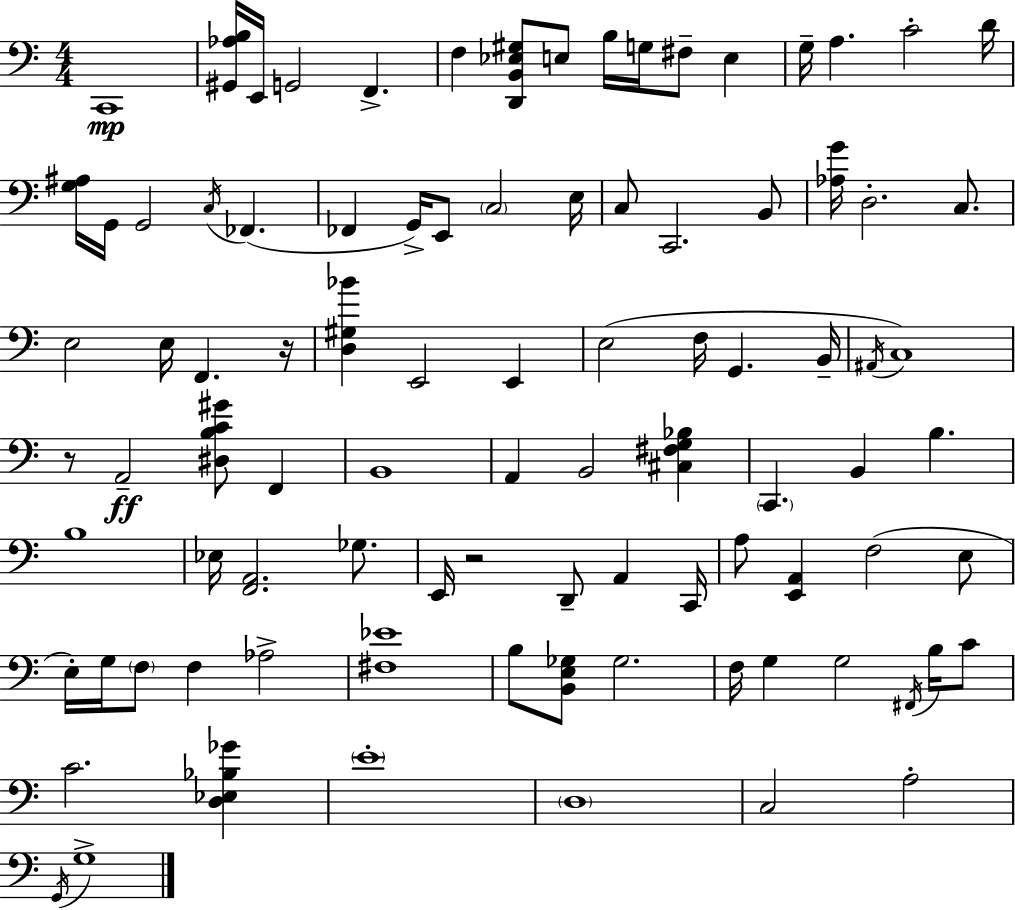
{
  \clef bass
  \numericTimeSignature
  \time 4/4
  \key a \minor
  c,1\mp | <gis, aes b>16 e,16 g,2 f,4.-> | f4 <d, b, ees gis>8 e8 b16 g16 fis8-- e4 | g16-- a4. c'2-. d'16 | \break <g ais>16 g,16 g,2 \acciaccatura { c16 }( fes,4. | fes,4 g,16->) e,8 \parenthesize c2 e16 | c8 c,2. b,8 | <aes g'>16 d2.-. c8. | \break e2 e16 f,4. r16 | <d gis bes'>4 e,2 e,4 | e2( f16 g,4. b,16-- | \acciaccatura { ais,16 } c1) | \break r8 a,2--\ff <dis b c' gis'>8 f,4 | b,1 | a,4 b,2 <cis fis g bes>4 | \parenthesize c,4. b,4 b4. | \break b1 | ees16 <f, a,>2. ges8. | e,16 r2 d,8-- a,4 c,16 | a8 <e, a,>4 f2( e8 | \break e16-.) g16 \parenthesize f8 f4 aes2-> | <fis ees'>1 | b8 <b, e ges>8 ges2. | f16 g4 g2 \acciaccatura { fis,16 } b16 c'8 | \break c'2. <d ees bes ges'>4 | \parenthesize e'1-. | \parenthesize d1 | c2 a2-. | \break \acciaccatura { g,16 } g1-> | \bar "|."
}